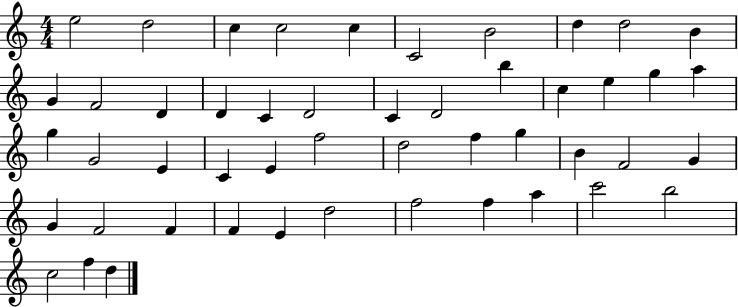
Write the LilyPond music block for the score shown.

{
  \clef treble
  \numericTimeSignature
  \time 4/4
  \key c \major
  e''2 d''2 | c''4 c''2 c''4 | c'2 b'2 | d''4 d''2 b'4 | \break g'4 f'2 d'4 | d'4 c'4 d'2 | c'4 d'2 b''4 | c''4 e''4 g''4 a''4 | \break g''4 g'2 e'4 | c'4 e'4 f''2 | d''2 f''4 g''4 | b'4 f'2 g'4 | \break g'4 f'2 f'4 | f'4 e'4 d''2 | f''2 f''4 a''4 | c'''2 b''2 | \break c''2 f''4 d''4 | \bar "|."
}